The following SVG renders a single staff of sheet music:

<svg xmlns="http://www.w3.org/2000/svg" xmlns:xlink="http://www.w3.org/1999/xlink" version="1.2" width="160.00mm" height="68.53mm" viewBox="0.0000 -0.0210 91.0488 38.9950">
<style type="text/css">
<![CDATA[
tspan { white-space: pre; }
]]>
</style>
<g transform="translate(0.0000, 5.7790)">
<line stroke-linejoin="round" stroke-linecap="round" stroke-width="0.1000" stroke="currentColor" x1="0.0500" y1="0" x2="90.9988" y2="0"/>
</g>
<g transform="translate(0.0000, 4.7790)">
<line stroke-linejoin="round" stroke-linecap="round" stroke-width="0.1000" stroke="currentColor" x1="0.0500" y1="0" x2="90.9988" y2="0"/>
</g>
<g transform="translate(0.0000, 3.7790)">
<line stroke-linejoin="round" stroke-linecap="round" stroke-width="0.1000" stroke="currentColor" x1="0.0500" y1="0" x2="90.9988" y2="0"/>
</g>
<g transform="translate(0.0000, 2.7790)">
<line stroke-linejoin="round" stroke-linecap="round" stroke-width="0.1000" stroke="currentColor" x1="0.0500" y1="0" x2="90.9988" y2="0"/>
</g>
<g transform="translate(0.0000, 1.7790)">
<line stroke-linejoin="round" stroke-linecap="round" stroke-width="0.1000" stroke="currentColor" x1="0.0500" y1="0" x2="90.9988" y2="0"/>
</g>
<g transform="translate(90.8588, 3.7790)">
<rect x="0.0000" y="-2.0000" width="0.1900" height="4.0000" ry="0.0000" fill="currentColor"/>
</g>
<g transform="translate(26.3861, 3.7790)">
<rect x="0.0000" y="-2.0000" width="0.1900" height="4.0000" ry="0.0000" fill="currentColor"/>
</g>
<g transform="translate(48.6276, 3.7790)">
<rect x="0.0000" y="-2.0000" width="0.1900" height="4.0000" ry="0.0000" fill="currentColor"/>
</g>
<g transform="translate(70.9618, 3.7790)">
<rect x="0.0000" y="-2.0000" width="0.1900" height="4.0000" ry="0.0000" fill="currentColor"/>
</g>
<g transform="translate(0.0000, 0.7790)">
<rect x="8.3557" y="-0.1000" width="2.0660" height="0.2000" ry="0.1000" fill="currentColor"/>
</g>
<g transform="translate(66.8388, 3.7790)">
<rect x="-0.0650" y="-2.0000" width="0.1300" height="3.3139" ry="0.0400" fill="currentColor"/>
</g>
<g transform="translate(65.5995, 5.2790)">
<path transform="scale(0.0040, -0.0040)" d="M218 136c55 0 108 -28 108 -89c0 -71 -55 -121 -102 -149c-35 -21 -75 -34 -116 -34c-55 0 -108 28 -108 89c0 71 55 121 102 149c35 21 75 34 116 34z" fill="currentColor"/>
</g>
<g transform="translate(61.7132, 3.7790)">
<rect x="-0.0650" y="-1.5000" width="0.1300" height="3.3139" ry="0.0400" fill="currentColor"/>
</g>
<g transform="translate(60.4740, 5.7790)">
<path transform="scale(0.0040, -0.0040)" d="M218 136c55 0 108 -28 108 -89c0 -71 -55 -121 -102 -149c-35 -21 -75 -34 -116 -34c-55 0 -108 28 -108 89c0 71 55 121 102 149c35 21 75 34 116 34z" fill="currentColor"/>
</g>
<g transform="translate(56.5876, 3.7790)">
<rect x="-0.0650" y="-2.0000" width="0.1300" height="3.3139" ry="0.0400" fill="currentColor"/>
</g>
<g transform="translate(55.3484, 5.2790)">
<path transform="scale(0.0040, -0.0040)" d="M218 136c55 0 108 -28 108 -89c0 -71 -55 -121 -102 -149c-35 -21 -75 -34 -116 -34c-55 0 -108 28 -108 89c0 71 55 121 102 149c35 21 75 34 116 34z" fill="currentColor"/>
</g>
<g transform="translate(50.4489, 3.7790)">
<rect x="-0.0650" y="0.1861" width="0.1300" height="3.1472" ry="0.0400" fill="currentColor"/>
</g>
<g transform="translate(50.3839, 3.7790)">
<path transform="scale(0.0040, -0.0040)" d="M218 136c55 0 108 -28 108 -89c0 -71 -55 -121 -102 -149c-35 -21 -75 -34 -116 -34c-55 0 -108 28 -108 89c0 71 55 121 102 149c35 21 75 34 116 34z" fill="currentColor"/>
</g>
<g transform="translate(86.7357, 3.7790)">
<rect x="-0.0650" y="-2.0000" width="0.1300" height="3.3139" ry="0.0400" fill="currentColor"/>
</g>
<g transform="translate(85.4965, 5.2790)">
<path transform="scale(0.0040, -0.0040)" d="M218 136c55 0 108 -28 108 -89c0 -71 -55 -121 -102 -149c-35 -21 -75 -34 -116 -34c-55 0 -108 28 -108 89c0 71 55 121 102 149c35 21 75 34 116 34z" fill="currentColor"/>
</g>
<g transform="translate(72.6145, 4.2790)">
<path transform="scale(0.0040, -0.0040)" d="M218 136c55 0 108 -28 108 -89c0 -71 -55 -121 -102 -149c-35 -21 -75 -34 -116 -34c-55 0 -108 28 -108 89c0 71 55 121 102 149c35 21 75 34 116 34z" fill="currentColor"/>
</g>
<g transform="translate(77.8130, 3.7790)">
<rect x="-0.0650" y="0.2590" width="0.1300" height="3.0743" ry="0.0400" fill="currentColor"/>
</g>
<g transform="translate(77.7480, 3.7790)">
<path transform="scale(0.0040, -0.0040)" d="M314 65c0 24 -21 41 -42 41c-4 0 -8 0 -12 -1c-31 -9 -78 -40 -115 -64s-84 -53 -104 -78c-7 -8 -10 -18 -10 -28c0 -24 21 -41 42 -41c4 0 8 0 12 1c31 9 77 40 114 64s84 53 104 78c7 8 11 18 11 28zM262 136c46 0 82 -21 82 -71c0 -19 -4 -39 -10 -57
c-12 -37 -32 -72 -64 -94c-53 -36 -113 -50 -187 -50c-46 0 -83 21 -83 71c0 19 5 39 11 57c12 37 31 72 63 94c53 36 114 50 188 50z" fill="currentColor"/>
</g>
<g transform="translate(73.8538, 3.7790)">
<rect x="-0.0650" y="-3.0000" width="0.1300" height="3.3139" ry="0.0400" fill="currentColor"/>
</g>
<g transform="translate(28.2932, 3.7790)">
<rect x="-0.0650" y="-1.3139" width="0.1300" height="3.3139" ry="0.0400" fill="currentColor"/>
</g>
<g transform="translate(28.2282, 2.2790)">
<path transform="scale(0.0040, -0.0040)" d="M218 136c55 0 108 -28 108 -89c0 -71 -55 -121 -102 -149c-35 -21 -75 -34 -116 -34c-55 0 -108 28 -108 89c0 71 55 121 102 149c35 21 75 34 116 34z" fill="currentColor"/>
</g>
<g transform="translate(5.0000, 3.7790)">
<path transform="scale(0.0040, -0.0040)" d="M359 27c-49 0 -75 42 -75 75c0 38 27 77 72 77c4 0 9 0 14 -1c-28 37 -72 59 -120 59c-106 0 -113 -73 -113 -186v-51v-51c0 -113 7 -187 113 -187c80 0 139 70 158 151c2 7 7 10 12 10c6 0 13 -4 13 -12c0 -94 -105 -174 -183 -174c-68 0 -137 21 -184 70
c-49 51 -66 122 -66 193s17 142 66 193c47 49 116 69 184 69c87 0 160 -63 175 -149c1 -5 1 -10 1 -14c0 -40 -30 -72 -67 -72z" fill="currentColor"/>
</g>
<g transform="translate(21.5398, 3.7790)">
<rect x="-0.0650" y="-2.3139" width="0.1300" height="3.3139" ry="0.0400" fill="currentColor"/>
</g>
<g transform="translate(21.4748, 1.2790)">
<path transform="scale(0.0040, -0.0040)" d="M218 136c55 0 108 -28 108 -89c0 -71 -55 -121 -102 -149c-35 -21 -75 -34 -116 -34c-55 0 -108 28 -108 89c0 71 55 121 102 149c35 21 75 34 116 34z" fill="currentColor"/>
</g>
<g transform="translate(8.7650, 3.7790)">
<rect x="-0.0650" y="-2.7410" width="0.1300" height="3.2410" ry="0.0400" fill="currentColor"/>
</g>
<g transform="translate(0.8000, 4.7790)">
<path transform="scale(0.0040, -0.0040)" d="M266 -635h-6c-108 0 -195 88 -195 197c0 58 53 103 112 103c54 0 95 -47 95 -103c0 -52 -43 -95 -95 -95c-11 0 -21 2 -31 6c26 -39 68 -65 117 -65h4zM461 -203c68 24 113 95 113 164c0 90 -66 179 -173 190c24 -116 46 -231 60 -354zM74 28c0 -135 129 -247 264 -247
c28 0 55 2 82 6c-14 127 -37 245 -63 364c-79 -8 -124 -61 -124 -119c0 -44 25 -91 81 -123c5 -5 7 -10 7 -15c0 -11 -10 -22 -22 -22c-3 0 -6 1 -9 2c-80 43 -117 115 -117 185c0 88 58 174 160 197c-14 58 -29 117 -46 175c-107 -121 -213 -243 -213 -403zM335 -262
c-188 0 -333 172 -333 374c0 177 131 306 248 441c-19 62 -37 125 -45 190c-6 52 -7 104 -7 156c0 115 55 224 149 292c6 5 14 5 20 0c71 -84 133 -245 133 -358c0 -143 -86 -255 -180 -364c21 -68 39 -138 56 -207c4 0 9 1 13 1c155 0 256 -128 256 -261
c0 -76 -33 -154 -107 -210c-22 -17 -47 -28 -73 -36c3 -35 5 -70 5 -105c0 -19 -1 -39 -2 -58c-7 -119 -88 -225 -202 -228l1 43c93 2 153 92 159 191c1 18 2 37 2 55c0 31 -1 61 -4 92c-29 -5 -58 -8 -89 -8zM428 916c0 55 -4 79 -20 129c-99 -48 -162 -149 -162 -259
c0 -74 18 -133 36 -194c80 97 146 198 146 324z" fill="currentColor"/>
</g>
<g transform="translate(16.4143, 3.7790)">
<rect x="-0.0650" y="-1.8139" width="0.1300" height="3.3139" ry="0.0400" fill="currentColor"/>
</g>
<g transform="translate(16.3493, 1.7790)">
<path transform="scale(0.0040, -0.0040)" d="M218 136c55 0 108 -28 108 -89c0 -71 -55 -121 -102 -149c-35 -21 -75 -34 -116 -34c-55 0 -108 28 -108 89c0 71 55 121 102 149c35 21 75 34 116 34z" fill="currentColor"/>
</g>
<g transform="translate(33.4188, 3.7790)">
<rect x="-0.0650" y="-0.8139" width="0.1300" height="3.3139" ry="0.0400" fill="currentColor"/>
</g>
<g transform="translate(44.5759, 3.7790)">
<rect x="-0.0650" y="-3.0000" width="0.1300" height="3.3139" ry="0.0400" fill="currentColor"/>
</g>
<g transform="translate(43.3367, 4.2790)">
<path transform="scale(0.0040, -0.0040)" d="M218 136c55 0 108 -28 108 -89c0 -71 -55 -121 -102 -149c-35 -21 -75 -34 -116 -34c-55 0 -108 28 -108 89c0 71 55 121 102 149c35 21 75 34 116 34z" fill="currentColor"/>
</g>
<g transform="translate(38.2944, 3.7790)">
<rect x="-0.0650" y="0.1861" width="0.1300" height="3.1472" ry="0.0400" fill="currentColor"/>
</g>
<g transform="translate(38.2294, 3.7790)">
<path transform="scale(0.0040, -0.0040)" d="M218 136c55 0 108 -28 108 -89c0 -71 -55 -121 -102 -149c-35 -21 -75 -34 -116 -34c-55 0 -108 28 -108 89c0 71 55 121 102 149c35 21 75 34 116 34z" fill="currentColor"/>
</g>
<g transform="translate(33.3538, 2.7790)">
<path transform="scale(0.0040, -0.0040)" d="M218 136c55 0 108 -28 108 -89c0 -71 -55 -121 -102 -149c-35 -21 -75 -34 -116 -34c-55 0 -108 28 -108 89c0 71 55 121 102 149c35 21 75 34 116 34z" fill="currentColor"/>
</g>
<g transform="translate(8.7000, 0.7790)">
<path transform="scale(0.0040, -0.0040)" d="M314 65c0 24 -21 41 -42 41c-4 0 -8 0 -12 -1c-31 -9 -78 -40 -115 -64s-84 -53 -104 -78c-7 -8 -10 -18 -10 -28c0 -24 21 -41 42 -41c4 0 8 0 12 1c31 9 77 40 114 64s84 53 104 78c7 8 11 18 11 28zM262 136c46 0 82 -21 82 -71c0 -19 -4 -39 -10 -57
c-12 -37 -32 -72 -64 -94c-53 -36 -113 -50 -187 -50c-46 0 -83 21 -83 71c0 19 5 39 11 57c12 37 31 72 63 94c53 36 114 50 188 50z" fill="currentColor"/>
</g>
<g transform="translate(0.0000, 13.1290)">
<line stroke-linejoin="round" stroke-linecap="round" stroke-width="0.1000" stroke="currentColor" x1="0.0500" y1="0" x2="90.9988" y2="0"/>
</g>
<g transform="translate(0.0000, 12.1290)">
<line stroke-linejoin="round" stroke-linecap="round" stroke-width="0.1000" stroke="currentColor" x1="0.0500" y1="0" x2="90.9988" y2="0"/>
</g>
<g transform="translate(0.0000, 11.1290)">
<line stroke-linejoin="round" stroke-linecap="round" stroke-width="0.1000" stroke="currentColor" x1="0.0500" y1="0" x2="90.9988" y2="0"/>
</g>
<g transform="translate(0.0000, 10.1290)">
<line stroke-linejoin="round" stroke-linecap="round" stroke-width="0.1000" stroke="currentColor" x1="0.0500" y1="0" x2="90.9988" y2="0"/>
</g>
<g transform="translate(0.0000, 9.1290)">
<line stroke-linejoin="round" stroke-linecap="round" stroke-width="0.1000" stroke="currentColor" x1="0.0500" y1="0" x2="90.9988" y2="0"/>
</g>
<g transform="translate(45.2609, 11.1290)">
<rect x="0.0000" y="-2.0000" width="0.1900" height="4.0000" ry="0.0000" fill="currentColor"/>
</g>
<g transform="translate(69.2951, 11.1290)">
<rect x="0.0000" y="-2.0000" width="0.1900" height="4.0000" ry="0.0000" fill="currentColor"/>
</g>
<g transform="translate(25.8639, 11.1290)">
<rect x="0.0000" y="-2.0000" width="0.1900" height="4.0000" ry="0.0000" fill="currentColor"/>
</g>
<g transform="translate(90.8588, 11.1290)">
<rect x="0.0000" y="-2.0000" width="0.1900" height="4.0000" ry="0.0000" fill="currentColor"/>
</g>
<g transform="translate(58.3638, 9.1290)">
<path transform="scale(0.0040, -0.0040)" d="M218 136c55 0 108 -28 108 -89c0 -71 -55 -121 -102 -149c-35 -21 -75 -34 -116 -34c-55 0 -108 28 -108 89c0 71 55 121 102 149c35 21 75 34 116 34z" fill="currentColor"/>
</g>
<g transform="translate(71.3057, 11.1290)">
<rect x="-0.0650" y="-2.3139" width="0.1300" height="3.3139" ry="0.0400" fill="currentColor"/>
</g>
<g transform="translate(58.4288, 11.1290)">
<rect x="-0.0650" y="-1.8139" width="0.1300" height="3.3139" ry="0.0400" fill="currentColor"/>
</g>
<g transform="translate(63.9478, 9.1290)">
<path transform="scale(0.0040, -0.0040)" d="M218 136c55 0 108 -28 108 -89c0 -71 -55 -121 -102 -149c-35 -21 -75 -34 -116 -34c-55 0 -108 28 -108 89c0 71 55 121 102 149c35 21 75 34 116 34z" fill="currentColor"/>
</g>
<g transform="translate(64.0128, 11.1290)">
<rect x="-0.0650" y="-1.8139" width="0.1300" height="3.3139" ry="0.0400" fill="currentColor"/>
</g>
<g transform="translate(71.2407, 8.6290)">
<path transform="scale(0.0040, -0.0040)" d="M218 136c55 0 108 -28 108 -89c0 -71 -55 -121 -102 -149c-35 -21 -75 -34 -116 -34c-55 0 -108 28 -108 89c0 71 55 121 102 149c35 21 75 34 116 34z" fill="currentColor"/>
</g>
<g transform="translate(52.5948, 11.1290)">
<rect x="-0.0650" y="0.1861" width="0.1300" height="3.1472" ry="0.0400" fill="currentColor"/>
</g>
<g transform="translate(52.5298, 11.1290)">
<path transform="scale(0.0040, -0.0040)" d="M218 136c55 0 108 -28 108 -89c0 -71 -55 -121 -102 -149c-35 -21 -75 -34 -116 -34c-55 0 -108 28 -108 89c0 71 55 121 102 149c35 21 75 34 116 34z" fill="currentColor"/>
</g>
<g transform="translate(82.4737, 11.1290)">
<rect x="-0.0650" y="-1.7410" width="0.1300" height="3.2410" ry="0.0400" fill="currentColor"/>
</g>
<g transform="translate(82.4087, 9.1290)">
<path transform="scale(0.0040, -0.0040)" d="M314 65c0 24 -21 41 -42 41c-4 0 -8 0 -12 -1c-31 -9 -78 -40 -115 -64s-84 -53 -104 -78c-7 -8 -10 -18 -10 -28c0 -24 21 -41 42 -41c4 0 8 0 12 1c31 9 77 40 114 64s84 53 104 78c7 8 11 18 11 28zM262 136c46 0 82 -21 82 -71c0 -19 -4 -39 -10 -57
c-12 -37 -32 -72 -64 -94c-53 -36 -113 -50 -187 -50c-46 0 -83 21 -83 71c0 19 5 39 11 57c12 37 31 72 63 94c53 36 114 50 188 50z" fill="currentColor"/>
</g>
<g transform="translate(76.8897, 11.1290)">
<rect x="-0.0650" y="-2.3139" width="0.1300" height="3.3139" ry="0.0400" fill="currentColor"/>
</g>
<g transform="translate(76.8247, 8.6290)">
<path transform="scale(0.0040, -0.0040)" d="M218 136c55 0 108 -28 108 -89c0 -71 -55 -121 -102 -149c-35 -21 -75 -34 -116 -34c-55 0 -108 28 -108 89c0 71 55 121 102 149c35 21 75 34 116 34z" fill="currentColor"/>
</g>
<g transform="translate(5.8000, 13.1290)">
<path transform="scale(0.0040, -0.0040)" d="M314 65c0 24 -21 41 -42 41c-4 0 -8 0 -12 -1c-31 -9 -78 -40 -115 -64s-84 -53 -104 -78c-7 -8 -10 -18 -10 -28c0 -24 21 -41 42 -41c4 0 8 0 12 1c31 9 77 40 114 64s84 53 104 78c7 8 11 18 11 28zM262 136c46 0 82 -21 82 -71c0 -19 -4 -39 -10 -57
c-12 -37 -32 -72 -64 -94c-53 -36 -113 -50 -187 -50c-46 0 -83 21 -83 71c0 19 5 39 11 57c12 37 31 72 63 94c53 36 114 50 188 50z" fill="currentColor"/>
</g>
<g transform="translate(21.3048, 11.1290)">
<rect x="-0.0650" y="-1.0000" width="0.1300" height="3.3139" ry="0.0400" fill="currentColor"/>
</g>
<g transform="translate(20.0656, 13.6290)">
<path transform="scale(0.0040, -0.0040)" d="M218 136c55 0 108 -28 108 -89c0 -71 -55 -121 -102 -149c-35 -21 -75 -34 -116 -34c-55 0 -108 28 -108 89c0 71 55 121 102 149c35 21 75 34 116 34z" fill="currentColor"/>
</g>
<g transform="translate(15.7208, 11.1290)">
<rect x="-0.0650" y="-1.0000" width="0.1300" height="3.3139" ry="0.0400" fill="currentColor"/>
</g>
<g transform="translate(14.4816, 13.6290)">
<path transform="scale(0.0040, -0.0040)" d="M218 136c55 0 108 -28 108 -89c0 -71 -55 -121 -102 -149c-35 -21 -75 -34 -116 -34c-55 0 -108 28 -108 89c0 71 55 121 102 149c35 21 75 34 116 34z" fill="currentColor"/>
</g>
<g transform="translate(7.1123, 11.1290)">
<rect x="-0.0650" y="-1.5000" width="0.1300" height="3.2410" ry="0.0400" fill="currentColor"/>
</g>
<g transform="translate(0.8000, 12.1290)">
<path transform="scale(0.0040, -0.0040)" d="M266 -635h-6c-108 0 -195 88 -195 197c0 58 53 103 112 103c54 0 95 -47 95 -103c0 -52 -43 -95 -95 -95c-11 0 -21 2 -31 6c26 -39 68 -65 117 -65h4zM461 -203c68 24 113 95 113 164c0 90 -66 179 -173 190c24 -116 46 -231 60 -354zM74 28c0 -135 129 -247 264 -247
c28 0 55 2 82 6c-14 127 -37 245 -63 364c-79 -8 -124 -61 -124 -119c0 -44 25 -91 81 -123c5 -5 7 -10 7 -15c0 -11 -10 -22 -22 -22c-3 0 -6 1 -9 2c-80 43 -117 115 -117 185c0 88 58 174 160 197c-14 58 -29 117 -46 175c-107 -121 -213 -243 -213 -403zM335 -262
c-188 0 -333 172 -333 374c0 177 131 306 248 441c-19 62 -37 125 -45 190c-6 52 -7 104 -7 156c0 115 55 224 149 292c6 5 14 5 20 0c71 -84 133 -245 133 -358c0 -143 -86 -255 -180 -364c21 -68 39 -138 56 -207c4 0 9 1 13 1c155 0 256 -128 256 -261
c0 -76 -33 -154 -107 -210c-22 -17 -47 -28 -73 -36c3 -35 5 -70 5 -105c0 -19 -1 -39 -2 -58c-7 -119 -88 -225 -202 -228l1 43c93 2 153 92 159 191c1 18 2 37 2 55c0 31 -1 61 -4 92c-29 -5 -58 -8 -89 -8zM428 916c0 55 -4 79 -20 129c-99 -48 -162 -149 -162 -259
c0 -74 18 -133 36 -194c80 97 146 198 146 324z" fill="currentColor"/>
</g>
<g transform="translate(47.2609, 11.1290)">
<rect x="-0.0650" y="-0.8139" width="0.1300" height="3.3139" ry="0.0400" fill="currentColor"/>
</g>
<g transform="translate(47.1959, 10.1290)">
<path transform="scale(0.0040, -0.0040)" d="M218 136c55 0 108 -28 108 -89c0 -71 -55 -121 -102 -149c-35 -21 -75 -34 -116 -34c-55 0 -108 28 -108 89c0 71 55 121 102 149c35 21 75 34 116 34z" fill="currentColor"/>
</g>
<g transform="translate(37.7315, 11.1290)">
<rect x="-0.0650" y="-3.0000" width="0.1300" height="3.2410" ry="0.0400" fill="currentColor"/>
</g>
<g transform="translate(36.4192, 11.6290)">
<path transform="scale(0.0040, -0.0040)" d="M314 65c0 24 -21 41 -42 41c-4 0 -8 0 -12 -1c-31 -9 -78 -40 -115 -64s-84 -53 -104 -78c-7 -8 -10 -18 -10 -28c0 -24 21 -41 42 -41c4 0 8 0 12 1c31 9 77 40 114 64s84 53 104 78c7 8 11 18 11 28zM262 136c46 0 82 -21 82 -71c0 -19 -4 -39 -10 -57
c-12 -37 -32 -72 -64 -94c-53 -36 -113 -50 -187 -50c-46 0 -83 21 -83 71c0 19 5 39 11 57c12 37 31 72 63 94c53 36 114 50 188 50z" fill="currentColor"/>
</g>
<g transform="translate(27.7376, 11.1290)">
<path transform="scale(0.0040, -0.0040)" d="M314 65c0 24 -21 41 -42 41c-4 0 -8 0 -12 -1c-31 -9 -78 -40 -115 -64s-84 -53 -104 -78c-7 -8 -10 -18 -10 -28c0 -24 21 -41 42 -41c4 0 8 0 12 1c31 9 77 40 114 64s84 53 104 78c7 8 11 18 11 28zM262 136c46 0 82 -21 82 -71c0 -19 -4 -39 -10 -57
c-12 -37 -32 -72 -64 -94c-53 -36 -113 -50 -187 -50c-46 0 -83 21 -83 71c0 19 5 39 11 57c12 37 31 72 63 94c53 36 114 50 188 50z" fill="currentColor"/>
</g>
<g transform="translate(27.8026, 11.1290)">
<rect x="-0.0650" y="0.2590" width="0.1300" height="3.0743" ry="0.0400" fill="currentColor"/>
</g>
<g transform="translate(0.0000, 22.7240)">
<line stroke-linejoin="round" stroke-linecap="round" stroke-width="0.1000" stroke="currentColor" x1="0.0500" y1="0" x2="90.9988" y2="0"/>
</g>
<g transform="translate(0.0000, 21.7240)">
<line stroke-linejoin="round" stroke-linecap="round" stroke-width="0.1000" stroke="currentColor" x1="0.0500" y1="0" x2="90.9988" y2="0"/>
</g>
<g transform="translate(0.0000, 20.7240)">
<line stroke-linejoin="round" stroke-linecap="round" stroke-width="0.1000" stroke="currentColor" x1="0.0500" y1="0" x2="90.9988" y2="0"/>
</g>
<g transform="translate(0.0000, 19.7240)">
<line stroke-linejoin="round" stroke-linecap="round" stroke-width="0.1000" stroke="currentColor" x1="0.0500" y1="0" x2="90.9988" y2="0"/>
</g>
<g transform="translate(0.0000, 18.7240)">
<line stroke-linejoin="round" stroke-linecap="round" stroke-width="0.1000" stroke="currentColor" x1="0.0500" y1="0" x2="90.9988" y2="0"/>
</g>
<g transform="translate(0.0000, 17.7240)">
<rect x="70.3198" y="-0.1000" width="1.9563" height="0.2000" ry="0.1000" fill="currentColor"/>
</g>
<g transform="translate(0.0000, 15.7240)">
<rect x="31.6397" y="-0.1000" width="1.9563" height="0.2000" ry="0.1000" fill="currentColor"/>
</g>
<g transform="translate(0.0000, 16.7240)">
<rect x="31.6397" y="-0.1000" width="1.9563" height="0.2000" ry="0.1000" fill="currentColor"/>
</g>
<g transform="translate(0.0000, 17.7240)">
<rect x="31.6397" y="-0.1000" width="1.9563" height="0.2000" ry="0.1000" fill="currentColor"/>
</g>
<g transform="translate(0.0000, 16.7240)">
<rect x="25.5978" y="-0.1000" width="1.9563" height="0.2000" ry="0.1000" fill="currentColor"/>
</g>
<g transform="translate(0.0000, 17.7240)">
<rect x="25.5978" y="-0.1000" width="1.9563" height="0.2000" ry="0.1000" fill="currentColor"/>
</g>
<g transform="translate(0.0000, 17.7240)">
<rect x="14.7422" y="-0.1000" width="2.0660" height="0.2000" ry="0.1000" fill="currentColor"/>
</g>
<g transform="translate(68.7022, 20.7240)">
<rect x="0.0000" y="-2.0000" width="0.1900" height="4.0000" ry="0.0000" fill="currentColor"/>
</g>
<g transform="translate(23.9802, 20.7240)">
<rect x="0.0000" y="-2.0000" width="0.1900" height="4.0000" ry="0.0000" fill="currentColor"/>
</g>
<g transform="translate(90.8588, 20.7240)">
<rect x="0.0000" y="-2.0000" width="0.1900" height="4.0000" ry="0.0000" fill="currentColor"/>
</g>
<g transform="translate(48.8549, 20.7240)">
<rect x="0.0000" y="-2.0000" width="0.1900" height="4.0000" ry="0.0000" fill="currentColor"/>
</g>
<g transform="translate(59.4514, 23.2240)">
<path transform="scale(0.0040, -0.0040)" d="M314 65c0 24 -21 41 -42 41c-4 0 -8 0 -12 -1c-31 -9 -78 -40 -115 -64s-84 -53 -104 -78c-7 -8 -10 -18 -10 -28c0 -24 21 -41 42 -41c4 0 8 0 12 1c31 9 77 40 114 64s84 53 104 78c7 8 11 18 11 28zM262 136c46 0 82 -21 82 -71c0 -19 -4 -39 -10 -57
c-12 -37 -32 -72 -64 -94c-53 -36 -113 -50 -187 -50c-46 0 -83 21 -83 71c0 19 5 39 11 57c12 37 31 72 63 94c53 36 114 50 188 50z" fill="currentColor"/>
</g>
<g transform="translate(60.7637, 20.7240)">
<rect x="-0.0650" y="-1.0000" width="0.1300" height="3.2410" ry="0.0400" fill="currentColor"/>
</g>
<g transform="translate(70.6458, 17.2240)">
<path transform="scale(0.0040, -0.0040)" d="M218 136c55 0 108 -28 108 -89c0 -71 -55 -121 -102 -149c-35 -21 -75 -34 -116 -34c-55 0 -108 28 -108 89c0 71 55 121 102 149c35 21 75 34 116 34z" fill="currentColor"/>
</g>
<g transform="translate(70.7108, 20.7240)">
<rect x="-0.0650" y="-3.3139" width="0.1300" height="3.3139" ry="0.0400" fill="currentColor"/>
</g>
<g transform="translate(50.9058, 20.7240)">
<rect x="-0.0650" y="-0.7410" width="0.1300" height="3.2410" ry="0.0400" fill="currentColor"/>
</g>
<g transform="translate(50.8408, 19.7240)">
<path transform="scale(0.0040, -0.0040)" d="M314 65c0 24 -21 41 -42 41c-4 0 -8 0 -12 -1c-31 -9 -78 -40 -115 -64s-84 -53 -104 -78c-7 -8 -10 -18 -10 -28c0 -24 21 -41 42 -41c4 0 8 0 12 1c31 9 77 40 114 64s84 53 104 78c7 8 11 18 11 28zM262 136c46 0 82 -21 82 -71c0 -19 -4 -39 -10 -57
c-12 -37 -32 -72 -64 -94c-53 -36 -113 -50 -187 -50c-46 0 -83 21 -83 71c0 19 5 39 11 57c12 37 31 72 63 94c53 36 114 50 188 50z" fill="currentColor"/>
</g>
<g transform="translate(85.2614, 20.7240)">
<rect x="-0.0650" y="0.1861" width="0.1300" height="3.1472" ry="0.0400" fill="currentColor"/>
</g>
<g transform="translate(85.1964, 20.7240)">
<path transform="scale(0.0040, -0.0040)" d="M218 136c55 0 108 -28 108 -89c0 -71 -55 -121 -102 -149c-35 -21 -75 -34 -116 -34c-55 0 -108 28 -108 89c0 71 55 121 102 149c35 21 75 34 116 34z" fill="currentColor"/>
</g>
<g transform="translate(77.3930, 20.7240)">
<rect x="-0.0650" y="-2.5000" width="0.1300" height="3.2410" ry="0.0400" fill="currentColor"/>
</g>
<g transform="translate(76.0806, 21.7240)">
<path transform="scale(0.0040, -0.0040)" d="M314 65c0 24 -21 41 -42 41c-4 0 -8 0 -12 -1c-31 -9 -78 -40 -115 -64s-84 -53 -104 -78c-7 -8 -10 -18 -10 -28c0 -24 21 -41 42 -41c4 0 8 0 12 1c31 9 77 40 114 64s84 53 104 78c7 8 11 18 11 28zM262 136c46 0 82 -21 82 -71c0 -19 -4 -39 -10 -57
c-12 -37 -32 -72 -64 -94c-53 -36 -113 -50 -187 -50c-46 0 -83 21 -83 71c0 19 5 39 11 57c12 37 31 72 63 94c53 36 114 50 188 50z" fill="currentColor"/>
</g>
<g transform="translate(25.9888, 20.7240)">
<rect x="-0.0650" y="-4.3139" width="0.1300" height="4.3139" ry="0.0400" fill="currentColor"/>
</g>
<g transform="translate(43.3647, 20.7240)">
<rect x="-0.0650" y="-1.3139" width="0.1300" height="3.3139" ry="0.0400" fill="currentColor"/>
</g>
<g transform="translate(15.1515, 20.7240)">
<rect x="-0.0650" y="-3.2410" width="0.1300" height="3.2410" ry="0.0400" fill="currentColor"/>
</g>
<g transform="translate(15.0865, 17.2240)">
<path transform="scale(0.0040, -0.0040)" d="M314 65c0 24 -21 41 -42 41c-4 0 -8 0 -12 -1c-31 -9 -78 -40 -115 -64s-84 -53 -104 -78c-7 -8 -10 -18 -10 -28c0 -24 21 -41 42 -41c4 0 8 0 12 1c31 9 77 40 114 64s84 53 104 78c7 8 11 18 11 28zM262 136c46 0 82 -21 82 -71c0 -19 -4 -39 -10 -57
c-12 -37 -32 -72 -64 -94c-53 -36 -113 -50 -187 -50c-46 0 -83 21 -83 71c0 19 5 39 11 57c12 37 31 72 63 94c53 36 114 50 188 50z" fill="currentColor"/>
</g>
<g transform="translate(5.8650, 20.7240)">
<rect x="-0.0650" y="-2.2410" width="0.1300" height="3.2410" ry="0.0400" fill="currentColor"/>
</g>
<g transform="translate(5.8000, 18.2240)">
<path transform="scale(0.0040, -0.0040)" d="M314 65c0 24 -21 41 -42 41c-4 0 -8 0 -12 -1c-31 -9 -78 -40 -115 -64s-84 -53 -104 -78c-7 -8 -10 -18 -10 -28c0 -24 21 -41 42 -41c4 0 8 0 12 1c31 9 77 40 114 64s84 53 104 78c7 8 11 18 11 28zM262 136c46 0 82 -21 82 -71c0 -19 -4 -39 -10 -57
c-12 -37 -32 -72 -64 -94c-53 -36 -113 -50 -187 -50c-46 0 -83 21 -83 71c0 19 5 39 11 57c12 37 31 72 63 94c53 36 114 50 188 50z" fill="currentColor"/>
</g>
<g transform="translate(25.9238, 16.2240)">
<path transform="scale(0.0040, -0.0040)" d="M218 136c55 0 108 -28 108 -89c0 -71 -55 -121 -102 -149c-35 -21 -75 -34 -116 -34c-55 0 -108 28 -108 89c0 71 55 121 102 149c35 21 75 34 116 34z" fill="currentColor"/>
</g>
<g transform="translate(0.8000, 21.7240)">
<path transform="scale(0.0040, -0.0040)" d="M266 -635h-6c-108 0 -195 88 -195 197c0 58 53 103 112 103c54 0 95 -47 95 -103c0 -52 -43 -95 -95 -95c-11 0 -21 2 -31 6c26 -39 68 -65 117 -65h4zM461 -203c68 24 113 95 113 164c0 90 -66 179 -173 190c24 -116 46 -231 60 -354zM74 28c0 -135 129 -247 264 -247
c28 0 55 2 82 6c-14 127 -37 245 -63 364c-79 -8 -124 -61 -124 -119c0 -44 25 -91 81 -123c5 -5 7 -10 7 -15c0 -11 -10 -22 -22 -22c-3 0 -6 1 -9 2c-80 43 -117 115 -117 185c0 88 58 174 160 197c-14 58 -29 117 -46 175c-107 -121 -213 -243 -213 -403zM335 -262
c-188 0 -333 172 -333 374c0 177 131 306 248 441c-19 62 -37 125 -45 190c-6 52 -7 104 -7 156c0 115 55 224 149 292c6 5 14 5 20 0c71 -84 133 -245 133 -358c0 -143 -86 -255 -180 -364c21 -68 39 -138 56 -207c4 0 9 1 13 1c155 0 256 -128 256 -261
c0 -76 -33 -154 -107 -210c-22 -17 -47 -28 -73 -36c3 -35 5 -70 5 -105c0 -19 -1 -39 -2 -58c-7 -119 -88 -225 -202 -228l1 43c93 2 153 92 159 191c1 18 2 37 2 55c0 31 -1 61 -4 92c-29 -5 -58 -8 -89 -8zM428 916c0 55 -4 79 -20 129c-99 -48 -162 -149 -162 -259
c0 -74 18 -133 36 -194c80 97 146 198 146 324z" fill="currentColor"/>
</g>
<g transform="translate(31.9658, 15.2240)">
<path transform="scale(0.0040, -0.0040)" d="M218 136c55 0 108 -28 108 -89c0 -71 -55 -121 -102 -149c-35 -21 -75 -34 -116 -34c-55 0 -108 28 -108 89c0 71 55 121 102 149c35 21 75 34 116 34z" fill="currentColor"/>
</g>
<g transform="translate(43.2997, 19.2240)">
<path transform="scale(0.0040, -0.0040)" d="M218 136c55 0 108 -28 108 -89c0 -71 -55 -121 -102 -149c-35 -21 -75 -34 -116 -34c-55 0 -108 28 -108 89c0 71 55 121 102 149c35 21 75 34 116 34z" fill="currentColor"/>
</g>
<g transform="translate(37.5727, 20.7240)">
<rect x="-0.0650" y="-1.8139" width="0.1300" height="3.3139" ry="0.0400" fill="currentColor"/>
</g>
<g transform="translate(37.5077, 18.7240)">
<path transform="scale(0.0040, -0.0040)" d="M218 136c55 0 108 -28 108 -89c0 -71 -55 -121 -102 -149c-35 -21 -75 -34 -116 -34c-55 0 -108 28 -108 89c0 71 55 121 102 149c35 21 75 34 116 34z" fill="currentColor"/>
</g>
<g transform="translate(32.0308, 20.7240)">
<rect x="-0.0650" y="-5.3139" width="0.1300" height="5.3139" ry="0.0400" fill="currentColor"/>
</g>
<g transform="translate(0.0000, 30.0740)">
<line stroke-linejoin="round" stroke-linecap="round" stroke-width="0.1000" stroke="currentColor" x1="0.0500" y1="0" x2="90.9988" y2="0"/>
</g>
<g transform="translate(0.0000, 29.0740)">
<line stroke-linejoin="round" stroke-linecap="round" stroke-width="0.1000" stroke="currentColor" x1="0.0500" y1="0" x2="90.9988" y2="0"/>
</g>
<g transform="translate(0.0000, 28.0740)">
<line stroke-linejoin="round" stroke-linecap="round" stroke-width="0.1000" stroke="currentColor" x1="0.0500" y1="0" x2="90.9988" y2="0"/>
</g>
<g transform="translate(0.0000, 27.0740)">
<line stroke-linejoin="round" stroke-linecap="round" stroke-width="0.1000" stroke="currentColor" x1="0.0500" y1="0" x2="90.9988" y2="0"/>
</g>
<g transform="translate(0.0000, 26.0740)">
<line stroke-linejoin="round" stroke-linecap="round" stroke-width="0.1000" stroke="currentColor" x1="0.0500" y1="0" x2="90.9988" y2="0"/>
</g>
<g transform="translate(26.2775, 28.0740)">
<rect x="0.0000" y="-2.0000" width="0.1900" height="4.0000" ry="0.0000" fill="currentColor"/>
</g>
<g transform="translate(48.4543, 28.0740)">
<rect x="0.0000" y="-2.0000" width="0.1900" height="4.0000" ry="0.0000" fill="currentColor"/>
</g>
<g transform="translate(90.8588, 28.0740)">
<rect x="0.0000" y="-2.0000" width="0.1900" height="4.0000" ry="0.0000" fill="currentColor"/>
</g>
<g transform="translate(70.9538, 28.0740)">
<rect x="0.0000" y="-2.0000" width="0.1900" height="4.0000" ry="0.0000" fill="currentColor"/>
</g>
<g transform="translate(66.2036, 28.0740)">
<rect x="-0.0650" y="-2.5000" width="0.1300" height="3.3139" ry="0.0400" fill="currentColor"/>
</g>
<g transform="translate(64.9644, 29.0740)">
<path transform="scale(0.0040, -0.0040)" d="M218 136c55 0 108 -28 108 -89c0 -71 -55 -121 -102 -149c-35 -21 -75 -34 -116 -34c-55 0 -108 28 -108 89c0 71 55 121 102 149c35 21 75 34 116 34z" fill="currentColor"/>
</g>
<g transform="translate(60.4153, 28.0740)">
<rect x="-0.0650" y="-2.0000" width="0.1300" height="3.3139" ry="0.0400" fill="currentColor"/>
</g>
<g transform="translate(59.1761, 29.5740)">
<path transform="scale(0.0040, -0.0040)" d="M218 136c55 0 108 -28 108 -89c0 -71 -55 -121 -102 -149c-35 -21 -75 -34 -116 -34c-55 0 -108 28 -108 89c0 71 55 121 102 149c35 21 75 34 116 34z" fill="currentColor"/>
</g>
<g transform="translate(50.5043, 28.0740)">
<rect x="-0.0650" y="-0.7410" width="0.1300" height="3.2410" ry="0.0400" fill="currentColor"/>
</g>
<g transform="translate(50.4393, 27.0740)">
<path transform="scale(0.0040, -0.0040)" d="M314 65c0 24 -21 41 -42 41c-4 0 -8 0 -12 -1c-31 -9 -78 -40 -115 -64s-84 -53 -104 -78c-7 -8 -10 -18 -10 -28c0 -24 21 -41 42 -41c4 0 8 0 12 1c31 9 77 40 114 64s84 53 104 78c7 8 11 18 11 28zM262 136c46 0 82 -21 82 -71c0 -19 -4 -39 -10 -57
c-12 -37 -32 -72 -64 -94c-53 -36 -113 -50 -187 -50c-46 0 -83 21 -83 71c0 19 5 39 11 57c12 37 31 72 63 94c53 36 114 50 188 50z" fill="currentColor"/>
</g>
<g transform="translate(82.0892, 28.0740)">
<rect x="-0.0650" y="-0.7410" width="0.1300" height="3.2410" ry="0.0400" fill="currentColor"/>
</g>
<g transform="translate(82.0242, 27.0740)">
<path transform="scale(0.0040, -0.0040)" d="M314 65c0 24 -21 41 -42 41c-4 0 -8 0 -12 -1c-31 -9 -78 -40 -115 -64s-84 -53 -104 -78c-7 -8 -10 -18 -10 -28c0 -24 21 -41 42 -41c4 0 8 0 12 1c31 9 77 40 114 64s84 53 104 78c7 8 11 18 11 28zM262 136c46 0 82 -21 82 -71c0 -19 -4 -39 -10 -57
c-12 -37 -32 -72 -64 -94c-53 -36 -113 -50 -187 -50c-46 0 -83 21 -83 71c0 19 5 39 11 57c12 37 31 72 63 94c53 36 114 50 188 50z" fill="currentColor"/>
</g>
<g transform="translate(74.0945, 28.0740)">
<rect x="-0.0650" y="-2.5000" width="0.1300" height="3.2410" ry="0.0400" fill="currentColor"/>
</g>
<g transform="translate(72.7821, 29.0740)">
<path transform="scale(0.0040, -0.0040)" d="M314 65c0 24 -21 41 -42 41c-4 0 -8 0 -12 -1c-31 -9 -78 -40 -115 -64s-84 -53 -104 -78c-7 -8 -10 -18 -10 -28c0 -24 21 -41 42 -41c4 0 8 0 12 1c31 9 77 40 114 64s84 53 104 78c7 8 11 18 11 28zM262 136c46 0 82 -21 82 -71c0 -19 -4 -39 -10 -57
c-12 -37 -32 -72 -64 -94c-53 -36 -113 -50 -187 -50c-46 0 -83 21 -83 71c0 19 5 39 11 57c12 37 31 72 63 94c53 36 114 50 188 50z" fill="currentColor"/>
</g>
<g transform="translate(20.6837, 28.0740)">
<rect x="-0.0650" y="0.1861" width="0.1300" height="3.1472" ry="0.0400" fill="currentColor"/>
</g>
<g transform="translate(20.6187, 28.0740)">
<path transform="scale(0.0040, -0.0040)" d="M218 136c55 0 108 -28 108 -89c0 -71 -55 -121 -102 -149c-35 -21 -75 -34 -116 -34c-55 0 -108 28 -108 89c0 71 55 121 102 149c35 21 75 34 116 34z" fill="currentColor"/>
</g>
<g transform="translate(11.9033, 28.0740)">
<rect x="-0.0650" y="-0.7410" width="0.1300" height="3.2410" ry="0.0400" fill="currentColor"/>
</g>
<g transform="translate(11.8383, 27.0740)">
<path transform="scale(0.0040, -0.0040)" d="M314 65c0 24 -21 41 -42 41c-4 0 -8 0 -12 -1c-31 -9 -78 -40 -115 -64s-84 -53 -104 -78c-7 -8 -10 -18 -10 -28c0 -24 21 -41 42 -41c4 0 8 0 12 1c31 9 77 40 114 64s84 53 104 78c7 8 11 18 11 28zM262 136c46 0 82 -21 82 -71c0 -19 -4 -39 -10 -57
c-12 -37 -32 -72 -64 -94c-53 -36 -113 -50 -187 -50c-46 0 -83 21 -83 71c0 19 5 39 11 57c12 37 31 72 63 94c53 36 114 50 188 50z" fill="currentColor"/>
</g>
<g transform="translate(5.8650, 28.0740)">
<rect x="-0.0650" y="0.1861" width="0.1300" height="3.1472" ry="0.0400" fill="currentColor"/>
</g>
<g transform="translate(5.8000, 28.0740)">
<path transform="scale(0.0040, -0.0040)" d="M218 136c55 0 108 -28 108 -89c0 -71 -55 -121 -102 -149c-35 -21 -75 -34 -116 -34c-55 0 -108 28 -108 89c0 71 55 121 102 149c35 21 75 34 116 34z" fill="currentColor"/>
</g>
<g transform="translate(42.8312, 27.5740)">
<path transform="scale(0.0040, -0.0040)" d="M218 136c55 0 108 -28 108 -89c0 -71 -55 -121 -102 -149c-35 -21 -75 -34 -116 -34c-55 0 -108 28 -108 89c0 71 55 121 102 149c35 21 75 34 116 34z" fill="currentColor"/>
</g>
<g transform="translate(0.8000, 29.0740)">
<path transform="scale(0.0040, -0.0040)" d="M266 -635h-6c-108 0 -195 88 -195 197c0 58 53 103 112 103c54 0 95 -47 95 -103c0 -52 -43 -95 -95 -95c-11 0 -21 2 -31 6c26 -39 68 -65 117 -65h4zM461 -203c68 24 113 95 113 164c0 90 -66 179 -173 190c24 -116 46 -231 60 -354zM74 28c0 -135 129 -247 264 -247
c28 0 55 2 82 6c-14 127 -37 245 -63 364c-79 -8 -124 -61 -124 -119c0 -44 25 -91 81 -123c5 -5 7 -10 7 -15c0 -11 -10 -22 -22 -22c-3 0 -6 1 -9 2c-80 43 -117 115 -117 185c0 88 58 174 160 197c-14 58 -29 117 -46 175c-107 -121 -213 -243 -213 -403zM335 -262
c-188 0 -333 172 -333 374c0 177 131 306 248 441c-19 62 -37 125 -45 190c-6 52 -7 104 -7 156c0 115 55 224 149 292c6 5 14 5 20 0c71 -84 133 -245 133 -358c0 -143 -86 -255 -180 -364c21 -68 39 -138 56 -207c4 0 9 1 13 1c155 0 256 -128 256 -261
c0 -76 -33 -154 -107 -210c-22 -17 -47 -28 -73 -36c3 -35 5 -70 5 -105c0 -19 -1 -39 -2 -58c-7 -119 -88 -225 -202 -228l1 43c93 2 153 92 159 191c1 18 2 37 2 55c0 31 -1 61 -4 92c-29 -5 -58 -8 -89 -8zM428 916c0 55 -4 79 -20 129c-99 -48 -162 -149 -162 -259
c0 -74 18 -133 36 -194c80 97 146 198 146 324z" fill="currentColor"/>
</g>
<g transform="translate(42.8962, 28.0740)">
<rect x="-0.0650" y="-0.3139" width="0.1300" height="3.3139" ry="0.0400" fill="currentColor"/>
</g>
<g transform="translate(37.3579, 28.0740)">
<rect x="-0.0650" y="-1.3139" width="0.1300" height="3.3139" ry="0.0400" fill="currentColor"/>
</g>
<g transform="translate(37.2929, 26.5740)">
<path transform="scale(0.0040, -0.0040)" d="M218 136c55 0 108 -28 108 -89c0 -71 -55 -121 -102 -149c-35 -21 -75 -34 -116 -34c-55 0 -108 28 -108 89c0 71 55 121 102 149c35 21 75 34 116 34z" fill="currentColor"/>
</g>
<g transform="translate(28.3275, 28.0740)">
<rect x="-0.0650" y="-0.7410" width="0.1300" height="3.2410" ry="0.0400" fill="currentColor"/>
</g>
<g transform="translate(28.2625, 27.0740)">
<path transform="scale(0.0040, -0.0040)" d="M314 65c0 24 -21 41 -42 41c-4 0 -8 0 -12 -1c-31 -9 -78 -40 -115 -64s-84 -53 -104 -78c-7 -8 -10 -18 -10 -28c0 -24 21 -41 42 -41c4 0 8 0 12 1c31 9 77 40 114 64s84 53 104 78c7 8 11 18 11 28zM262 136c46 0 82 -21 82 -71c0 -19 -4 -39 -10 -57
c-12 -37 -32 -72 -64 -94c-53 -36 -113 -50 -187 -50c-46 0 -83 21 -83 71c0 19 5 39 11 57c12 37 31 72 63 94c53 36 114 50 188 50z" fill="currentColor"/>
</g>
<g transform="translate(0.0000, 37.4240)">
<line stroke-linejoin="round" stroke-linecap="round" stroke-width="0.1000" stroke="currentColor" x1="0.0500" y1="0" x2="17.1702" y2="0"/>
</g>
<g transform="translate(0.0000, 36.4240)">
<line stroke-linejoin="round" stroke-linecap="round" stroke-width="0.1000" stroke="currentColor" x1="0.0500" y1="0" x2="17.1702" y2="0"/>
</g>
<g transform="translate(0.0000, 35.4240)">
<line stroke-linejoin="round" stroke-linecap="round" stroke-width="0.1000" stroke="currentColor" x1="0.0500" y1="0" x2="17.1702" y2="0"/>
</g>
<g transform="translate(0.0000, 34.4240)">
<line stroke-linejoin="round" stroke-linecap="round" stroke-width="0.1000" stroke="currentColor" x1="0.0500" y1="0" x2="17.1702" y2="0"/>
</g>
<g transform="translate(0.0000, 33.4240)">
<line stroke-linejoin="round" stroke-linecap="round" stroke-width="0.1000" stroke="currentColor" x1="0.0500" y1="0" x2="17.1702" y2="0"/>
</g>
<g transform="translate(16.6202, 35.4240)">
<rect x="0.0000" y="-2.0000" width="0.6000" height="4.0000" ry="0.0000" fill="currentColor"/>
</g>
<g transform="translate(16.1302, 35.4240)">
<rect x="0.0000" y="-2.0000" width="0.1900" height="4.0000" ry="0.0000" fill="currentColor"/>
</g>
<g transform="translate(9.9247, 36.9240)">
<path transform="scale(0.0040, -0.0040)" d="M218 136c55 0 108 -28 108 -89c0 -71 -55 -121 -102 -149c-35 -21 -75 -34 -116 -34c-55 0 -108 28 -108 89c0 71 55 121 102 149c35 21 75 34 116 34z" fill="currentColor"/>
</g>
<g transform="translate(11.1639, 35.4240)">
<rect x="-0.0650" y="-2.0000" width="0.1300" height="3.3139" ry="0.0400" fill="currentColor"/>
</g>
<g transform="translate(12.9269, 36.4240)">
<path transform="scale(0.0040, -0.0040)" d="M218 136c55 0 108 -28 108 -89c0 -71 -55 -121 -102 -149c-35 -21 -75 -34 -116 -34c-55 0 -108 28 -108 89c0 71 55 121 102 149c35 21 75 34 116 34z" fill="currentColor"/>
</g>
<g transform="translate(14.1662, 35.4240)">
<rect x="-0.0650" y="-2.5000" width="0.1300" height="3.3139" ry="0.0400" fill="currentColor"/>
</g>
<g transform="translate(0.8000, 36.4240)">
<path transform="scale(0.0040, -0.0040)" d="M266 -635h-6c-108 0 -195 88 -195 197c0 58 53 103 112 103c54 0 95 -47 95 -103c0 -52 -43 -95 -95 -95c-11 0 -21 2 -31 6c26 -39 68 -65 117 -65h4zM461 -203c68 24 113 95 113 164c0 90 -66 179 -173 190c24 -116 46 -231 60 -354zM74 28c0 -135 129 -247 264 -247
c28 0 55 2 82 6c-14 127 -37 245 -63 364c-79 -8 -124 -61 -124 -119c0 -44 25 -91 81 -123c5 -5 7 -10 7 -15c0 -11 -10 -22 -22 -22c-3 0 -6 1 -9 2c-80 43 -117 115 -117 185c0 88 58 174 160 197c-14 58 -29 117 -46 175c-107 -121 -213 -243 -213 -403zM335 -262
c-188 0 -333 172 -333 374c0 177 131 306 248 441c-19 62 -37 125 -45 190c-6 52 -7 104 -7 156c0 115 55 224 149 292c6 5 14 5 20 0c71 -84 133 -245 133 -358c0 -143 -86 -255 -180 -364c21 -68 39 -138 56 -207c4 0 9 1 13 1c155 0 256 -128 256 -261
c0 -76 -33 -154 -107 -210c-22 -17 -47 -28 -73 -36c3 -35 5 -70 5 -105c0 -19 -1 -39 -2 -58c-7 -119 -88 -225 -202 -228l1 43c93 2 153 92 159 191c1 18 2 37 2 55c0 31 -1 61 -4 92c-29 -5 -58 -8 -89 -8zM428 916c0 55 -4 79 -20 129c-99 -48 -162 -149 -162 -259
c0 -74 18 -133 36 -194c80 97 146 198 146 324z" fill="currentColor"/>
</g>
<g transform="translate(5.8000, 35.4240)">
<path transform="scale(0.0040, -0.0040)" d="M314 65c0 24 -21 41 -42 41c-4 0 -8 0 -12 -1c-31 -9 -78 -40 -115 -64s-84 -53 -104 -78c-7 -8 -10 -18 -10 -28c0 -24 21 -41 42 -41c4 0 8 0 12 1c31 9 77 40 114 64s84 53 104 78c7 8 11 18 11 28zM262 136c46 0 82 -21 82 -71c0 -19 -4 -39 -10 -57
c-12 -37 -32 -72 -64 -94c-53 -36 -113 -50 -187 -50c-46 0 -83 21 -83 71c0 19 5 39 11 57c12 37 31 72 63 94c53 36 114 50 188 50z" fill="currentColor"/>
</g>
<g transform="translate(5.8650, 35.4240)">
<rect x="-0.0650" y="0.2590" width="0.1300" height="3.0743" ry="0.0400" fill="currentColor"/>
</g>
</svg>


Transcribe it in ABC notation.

X:1
T:
M:C
L:1/8
K:C
a4 f2 g2 | e2 d2 B2 A2 | B2 F2 E2 F2 | A2 B4 F2 |
E4 D2 D2 | B4 A4 | d2 B2 f2 f2 | g2 g2 f4 |
g4 b4 | d'2 f'2 f2 e2 | d4 D4 | b2 G4 B2 |
B2 d4 B2 | d4 e2 c2 | d4 F2 G2 | G4 d4 |
B4 F2 G2 |]